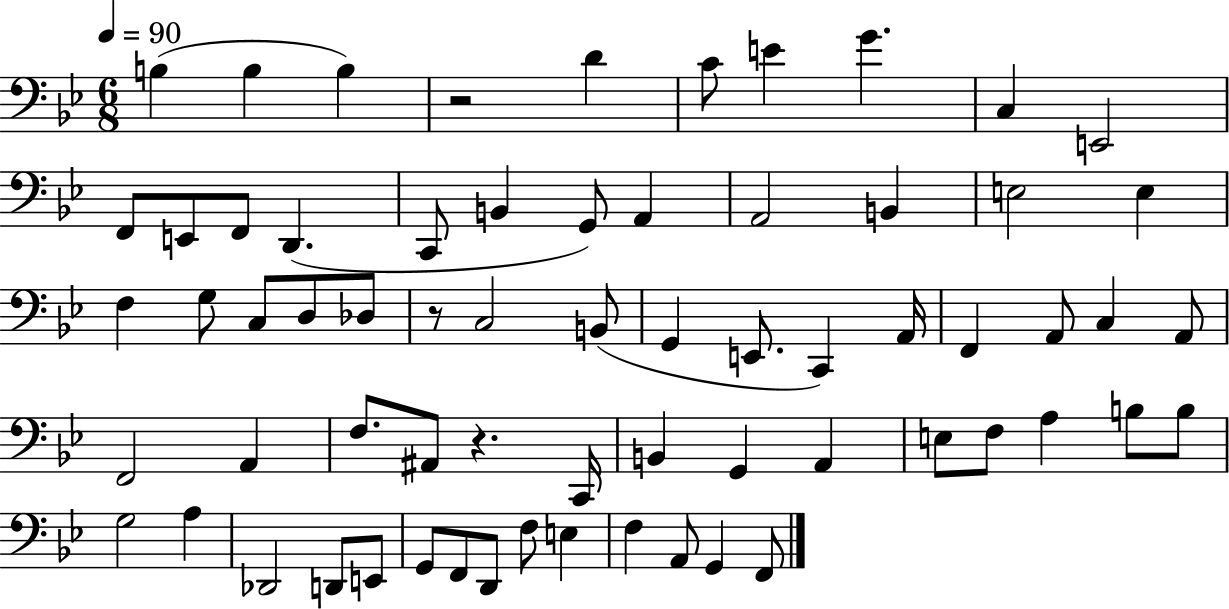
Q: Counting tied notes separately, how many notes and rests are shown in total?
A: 66